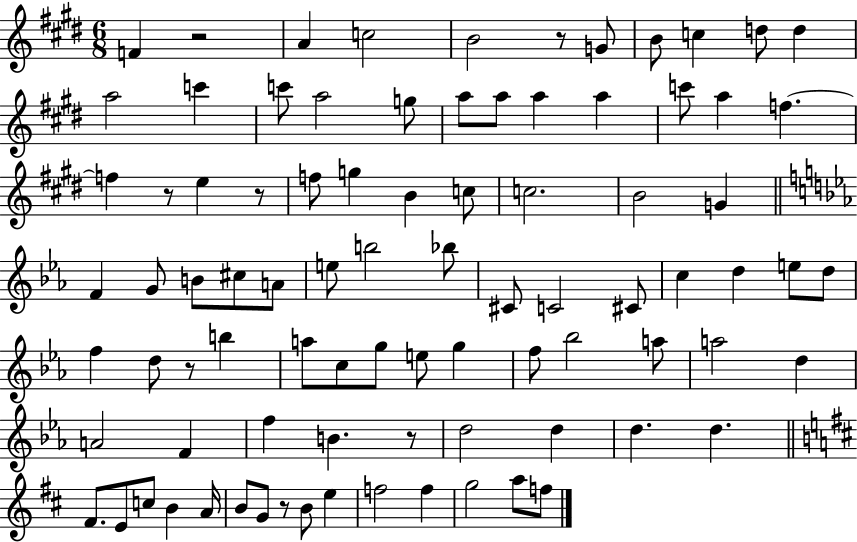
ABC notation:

X:1
T:
M:6/8
L:1/8
K:E
=F2 z4 | A2 =c4 | B4 z =G | B =c2 =d =d2 |
a4 =c'2 | =c' a4 =g | a a a2 a2 | =c' a2 =f3- |
=f2 z e2 z | =f =g2 B2 =c | =c6 | B4 =G2 ||
K:Cm
F2 G =B ^c =A | =e =b4 _b | ^C =C4 ^C | c2 d2 =e d |
f2 d z =b2 | =a c g =e g2 | f b4 =a | =a4 d2 |
=A4 F2 | f2 =B3 z | d4 d2 | d3 d3 ||
K:Bm
F3/2 E =c B2 A/2 | B G z B e2 | =f4 =f2 | g4 a =f |]